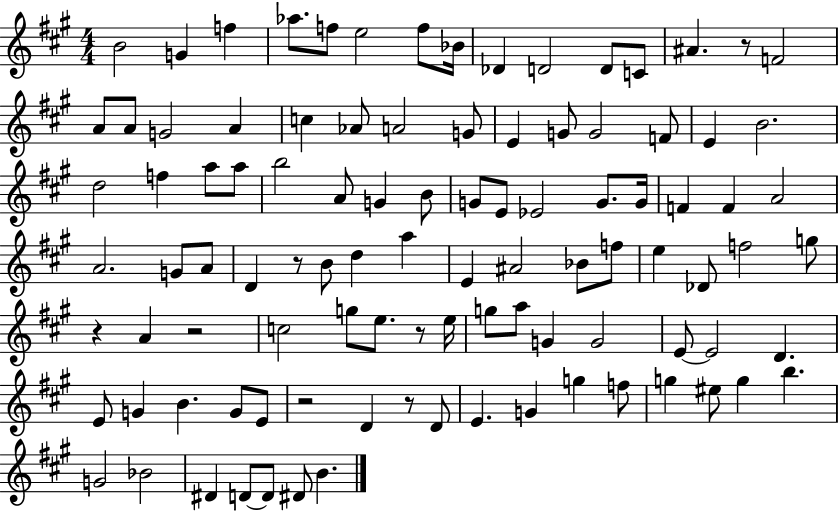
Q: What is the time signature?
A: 4/4